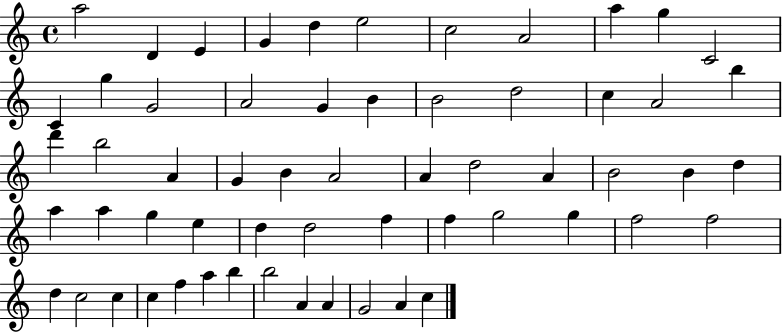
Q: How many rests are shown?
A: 0